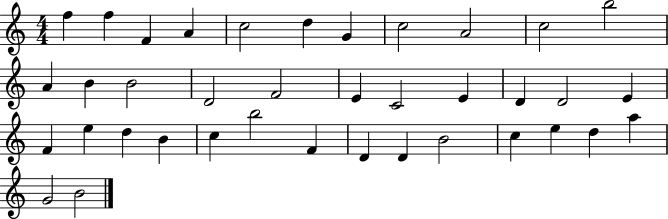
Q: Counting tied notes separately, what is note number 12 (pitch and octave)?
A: A4